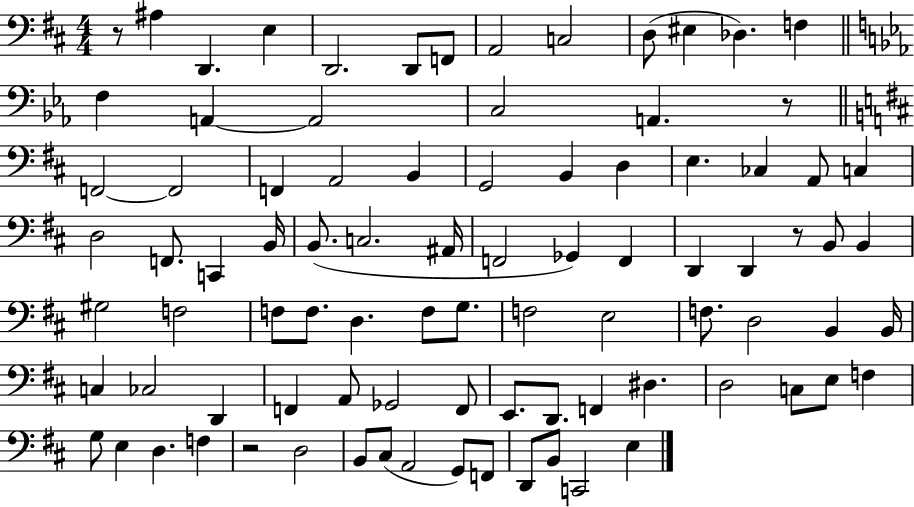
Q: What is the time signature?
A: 4/4